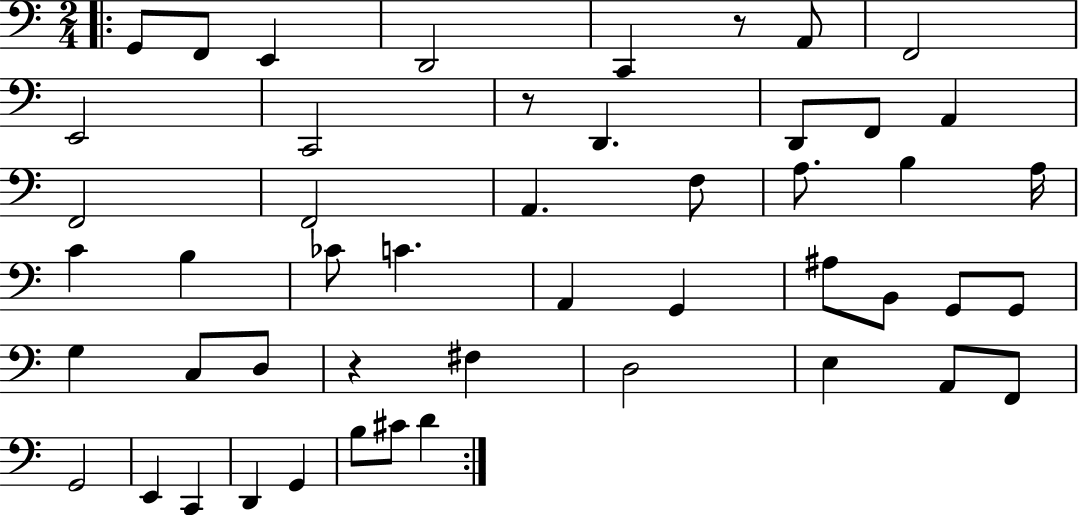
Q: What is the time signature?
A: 2/4